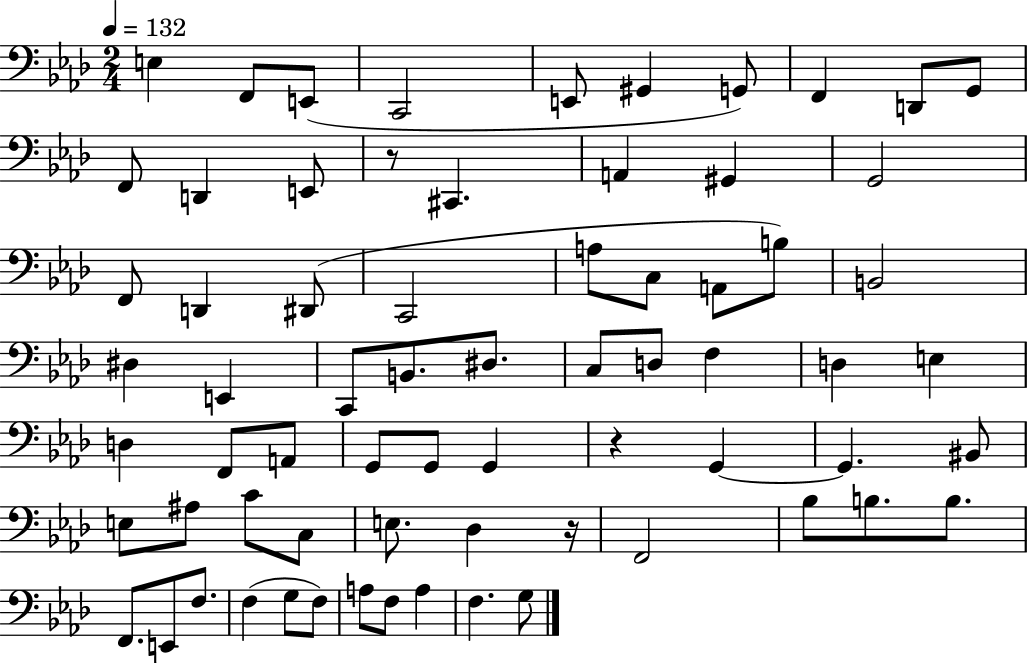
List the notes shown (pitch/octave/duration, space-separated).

E3/q F2/e E2/e C2/h E2/e G#2/q G2/e F2/q D2/e G2/e F2/e D2/q E2/e R/e C#2/q. A2/q G#2/q G2/h F2/e D2/q D#2/e C2/h A3/e C3/e A2/e B3/e B2/h D#3/q E2/q C2/e B2/e. D#3/e. C3/e D3/e F3/q D3/q E3/q D3/q F2/e A2/e G2/e G2/e G2/q R/q G2/q G2/q. B#2/e E3/e A#3/e C4/e C3/e E3/e. Db3/q R/s F2/h Bb3/e B3/e. B3/e. F2/e. E2/e F3/e. F3/q G3/e F3/e A3/e F3/e A3/q F3/q. G3/e